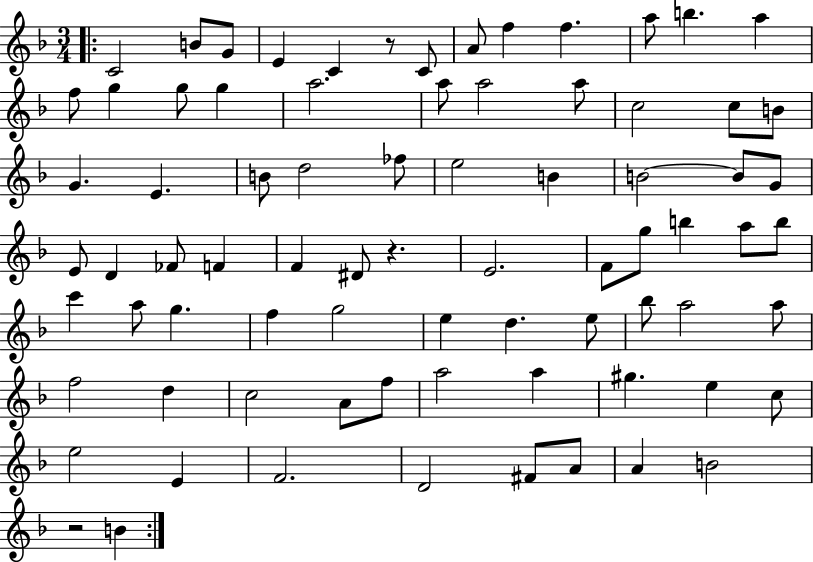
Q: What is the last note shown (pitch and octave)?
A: B4